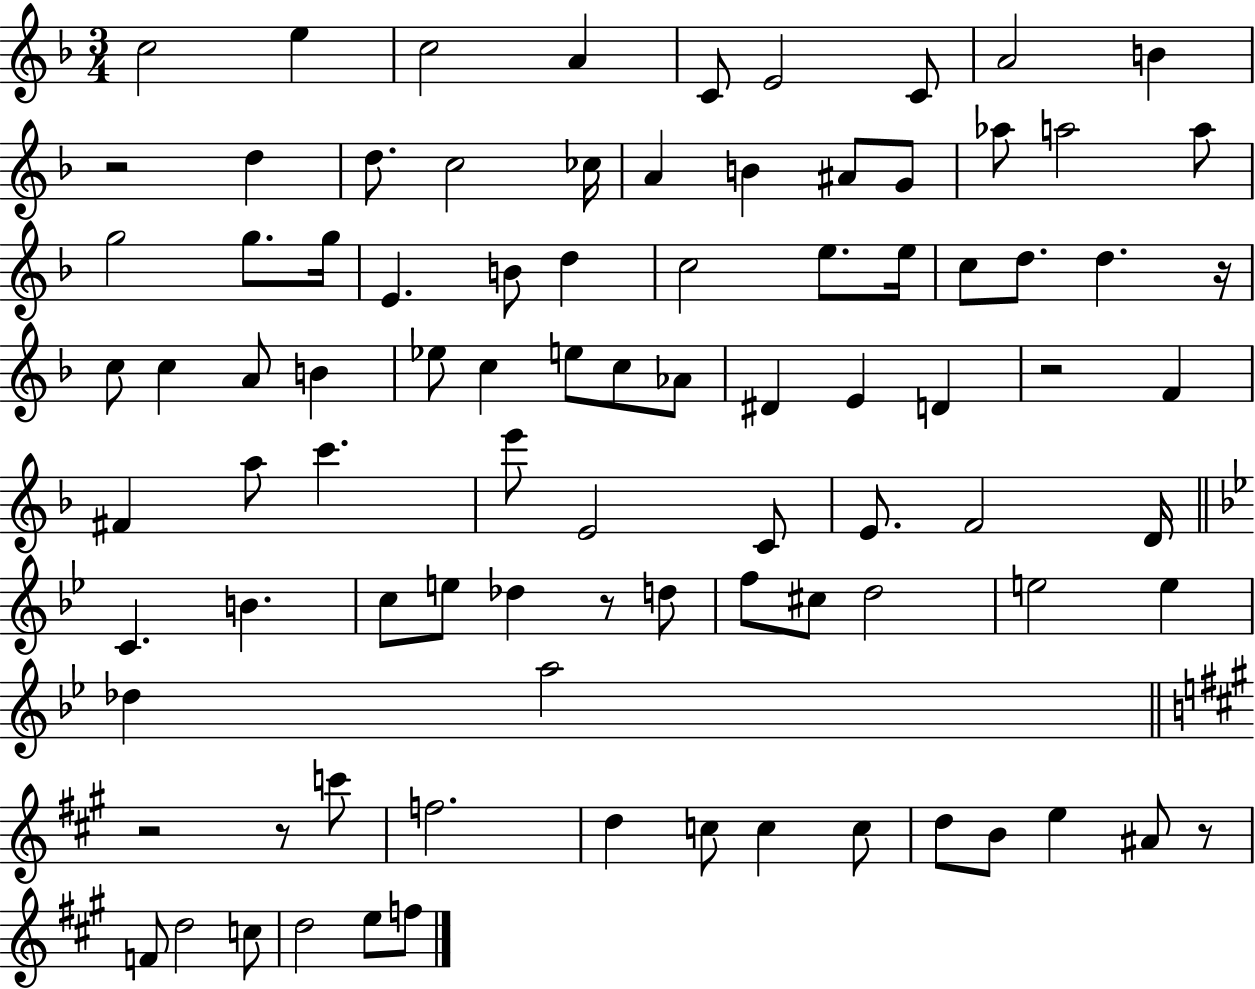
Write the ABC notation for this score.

X:1
T:
M:3/4
L:1/8
K:F
c4 e2 | c4 A2 | C E4 C | A4 =B2 |
z4 d2 | d3/2 c4 _c/2 | A2 =B2 ^A G | _a =a4 =a |
g4 g3/2 g/2 | E3 =B d2 | c4 e3/2 e/2 | c d3/2 d3 z/2 |
c c2 A =B2 | _e c2 =e c _A | ^D2 E2 =D2 | z4 F2 |
^F2 a c'3 | e' E4 C | E3/2 F4 D/2 ||
K:Bb
C3 =B3 | c =e _d2 z =d | f ^c d4 | =e4 =e2 |
_d2 a4 ||
K:A
z4 z =c' | =f6 | d2 =c =c2 =c | d B e2 ^A z |
=F d4 =c | d4 e =f |]